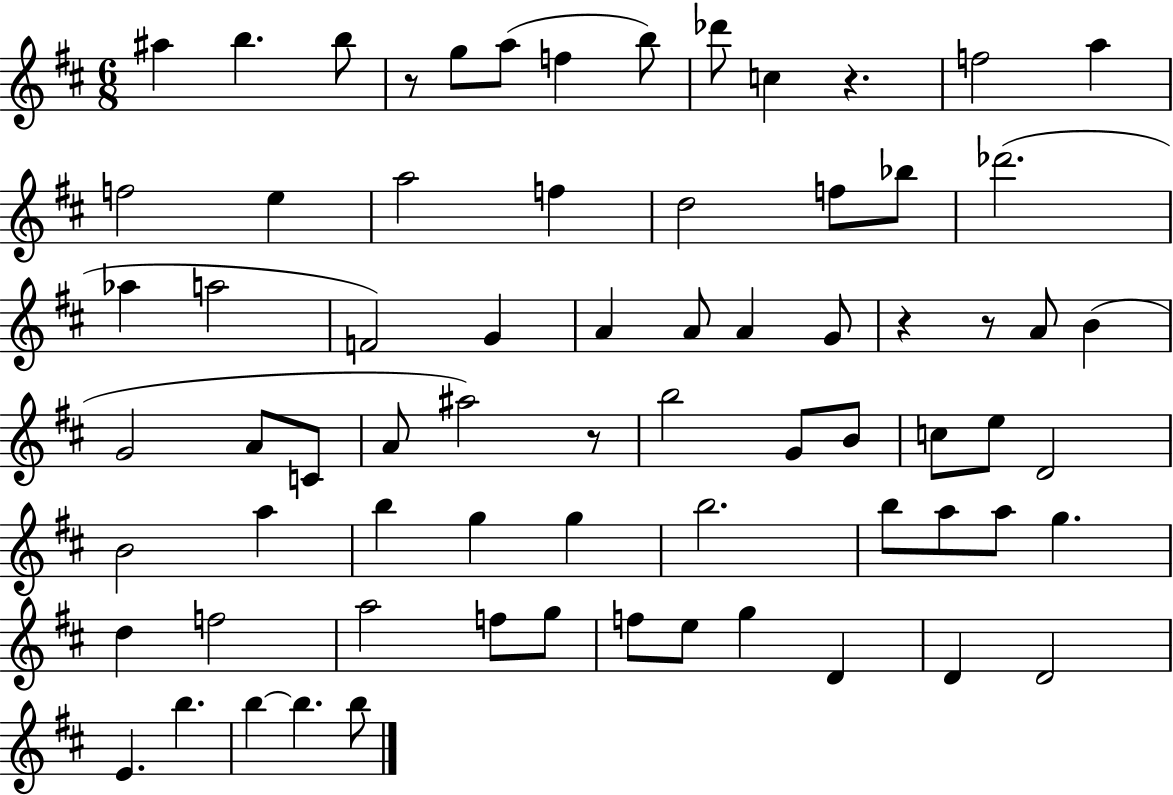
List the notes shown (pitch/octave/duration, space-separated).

A#5/q B5/q. B5/e R/e G5/e A5/e F5/q B5/e Db6/e C5/q R/q. F5/h A5/q F5/h E5/q A5/h F5/q D5/h F5/e Bb5/e Db6/h. Ab5/q A5/h F4/h G4/q A4/q A4/e A4/q G4/e R/q R/e A4/e B4/q G4/h A4/e C4/e A4/e A#5/h R/e B5/h G4/e B4/e C5/e E5/e D4/h B4/h A5/q B5/q G5/q G5/q B5/h. B5/e A5/e A5/e G5/q. D5/q F5/h A5/h F5/e G5/e F5/e E5/e G5/q D4/q D4/q D4/h E4/q. B5/q. B5/q B5/q. B5/e